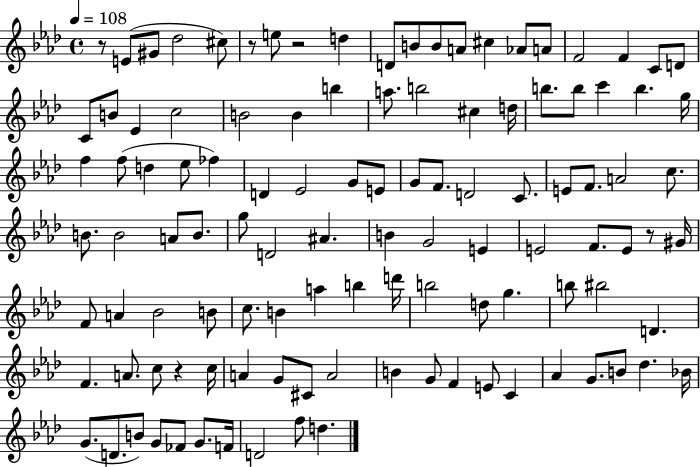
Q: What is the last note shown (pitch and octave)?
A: D5